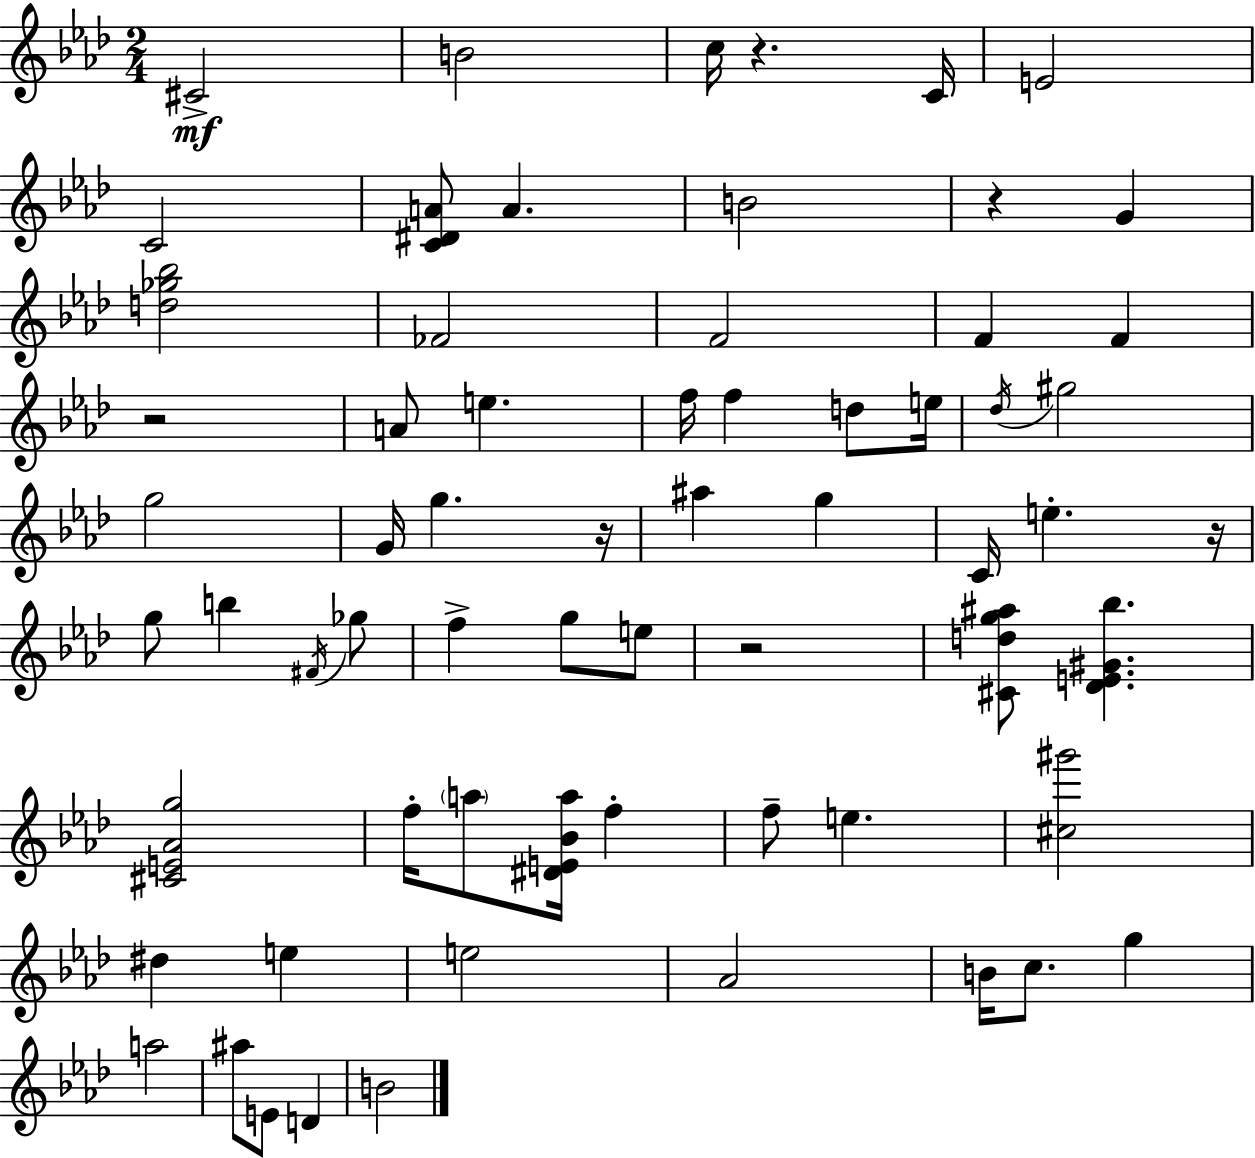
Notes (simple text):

C#4/h B4/h C5/s R/q. C4/s E4/h C4/h [C4,D#4,A4]/e A4/q. B4/h R/q G4/q [D5,Gb5,Bb5]/h Fb4/h F4/h F4/q F4/q R/h A4/e E5/q. F5/s F5/q D5/e E5/s {Db5/s} G#5/h G5/h G4/s G5/q. R/s A#5/q G5/q C4/s E5/q. R/s G5/e B5/q {F#4/s} Gb5/e F5/q G5/e E5/e R/h [C#4,D5,G5,A#5]/e [Db4,E4,G#4,Bb5]/q. [C#4,E4,Ab4,G5]/h F5/s A5/e [D#4,E4,Bb4,A5]/s F5/q F5/e E5/q. [C#5,G#6]/h D#5/q E5/q E5/h Ab4/h B4/s C5/e. G5/q A5/h A#5/e E4/e D4/q B4/h